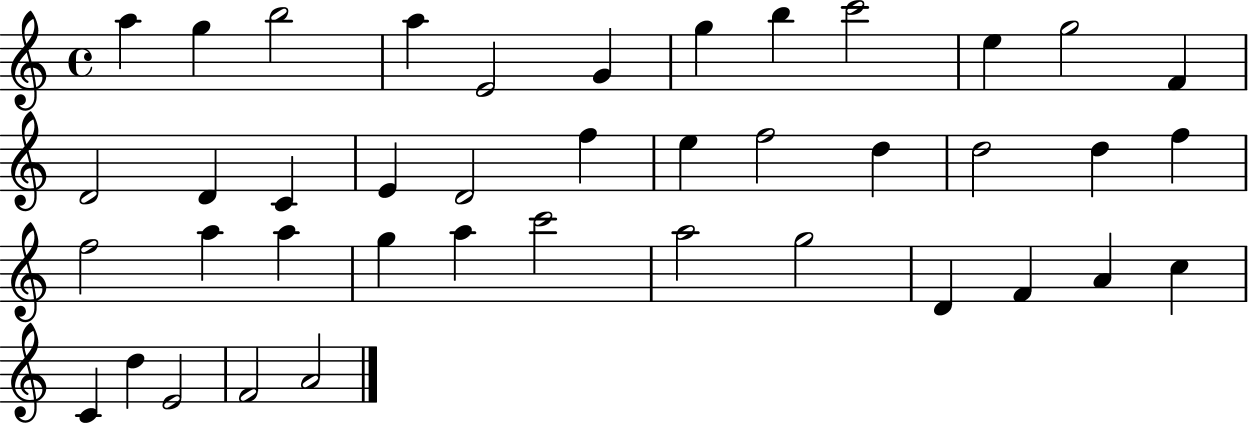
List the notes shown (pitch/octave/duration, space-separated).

A5/q G5/q B5/h A5/q E4/h G4/q G5/q B5/q C6/h E5/q G5/h F4/q D4/h D4/q C4/q E4/q D4/h F5/q E5/q F5/h D5/q D5/h D5/q F5/q F5/h A5/q A5/q G5/q A5/q C6/h A5/h G5/h D4/q F4/q A4/q C5/q C4/q D5/q E4/h F4/h A4/h